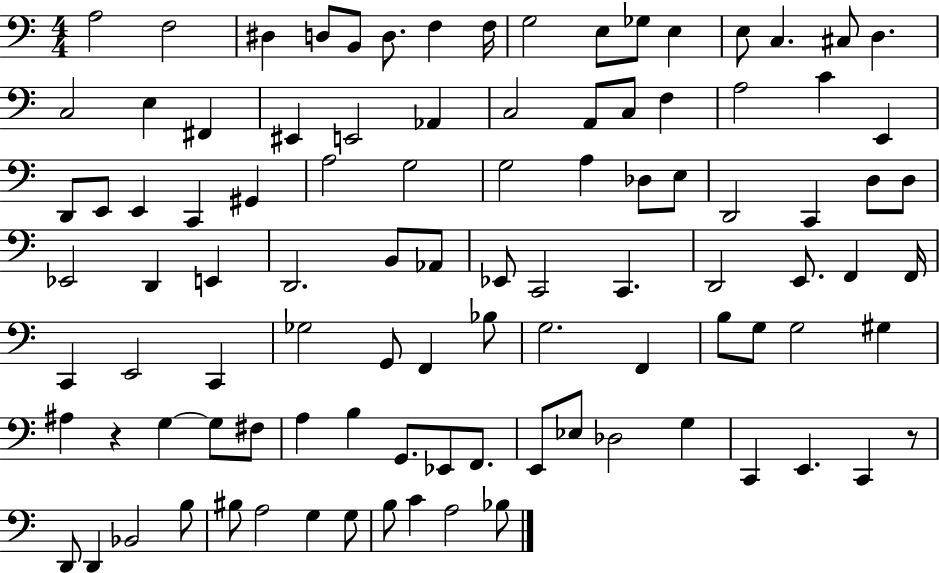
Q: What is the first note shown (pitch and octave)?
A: A3